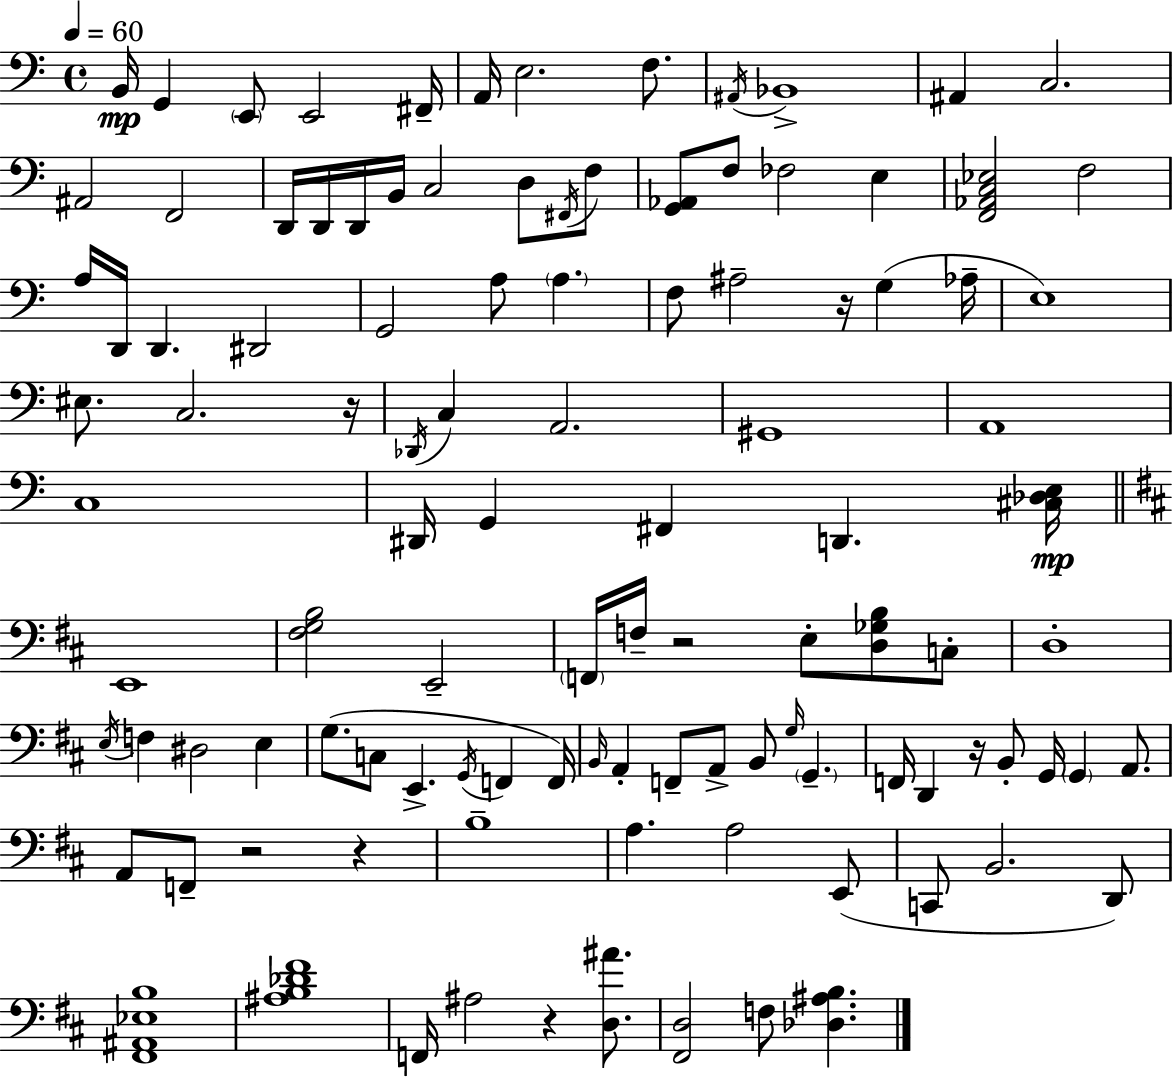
B2/s G2/q E2/e E2/h F#2/s A2/s E3/h. F3/e. {A#2/s} Bb2/w A#2/q C3/h. A#2/h F2/h D2/s D2/s D2/s B2/s C3/h D3/e {F#2/s} F3/e [G2,Ab2]/e F3/e Fb3/h E3/q [F2,Ab2,C3,Eb3]/h F3/h A3/s D2/s D2/q. D#2/h G2/h A3/e A3/q. F3/e A#3/h R/s G3/q Ab3/s E3/w E#3/e. C3/h. R/s {Db2/s} C3/q A2/h. G#2/w A2/w C3/w D#2/s G2/q F#2/q D2/q. [C#3,Db3,E3]/s E2/w [F#3,G3,B3]/h E2/h F2/s F3/s R/h E3/e [D3,Gb3,B3]/e C3/e D3/w {E3/s} F3/q D#3/h E3/q G3/e. C3/e E2/q. {G2/s} F2/q F2/s {B2/s} A2/q F2/e A2/e B2/e {G3/s} G2/q. F2/s D2/q R/s B2/e G2/s G2/q A2/e. A2/e F2/e R/h R/q B3/w A3/q. A3/h E2/e C2/e B2/h. D2/e [F#2,A#2,Eb3,B3]/w [A#3,B3,Db4,F#4]/w F2/s A#3/h R/q [D3,A#4]/e. [F#2,D3]/h F3/e [Db3,A#3,B3]/q.